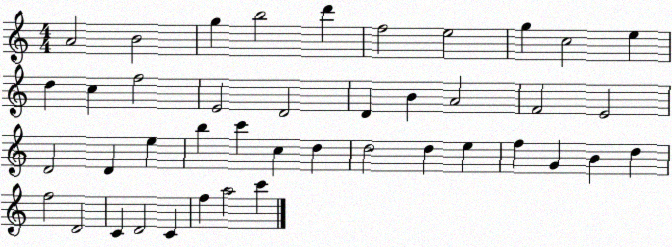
X:1
T:
M:4/4
L:1/8
K:C
A4 B4 | g2 b4 d'2 | f4 e4 | g2 c4 e2 |
d2 c2 f4 | E4 D4 | D2 B2 A4 | F4 E4 |
D4 D2 e2 | b2 c'2 c2 d2 | d4 d2 e2 | f2 G2 B2 d2 |
f4 D4 | C2 D4 C2 | f2 a4 c'2 |]